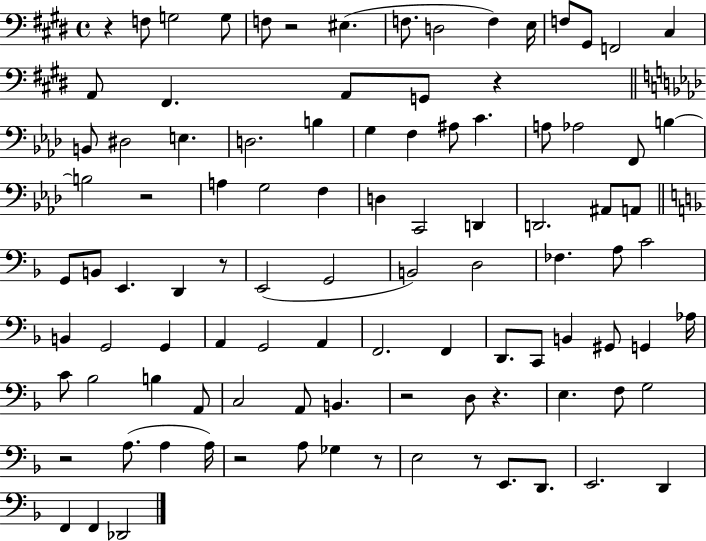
X:1
T:
M:C
L:1/8
K:E clef=bass
z2 =F, =G,4 =G, | =F, z4 (^E,3 | =F,3/2 =D,4 =F,2) E,/2 | =F, G,, =F,,4 C,2 |
A,, F,,3 A,, =G,, z2 ||
K:Ab clef=bass
=B,, ^D,4 =E,3 | =D,6 =B,2 | G,2 F,2 ^A, C3 | =A, _A,4 F,, =B,2- |
=B,4 z4 | =A,2 G,4 F,2 | =D,2 C,,4 =D,,2 | =D,,6 ^A,, =A,, ||
K:F clef=bass
G,, =B,, E,,3 D,,2 z | (E,,4 G,,4 | =B,,4) D,4 | _F,3 A, C4 |
=B,,2 G,,4 G,,2 | A,,2 G,,4 A,,2 | F,,6 F,,2 | D,,3/2 C,, =B,,2 ^G,, =G,,2 _A,/2 |
C B,4 =B,2 A,, | C,4 A,, =B,,3 | z4 D, z3 | E,3 F, G,4 |
z4 (A,3/2 A,2 A,/2) | z4 A, _G,2 z | E,4 z E,,3/2 D,,3/2 | E,,6 D,,2 |
F,,2 F,,2 _D,,4 |]